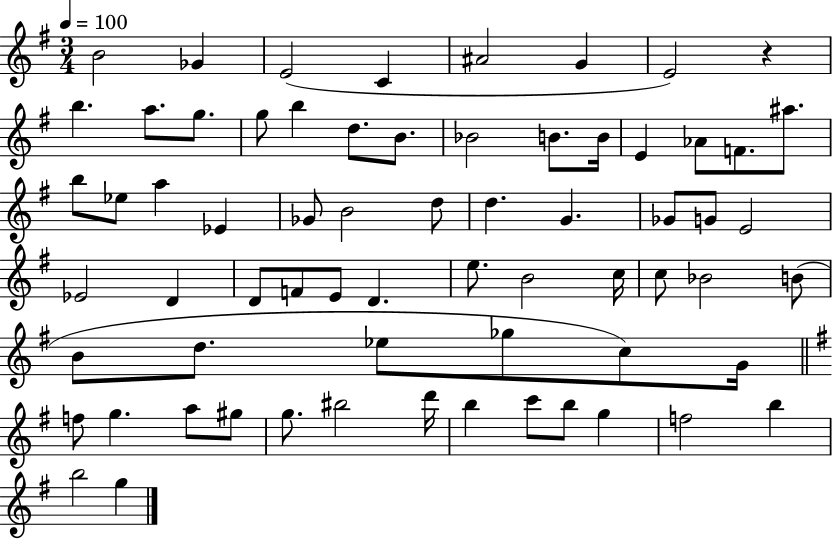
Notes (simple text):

B4/h Gb4/q E4/h C4/q A#4/h G4/q E4/h R/q B5/q. A5/e. G5/e. G5/e B5/q D5/e. B4/e. Bb4/h B4/e. B4/s E4/q Ab4/e F4/e. A#5/e. B5/e Eb5/e A5/q Eb4/q Gb4/e B4/h D5/e D5/q. G4/q. Gb4/e G4/e E4/h Eb4/h D4/q D4/e F4/e E4/e D4/q. E5/e. B4/h C5/s C5/e Bb4/h B4/e B4/e D5/e. Eb5/e Gb5/e C5/e G4/s F5/e G5/q. A5/e G#5/e G5/e. B#5/h D6/s B5/q C6/e B5/e G5/q F5/h B5/q B5/h G5/q